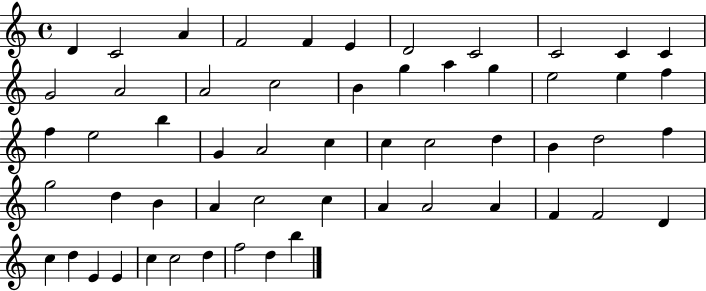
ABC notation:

X:1
T:
M:C
L:1/8
K:C
D2 C4 A2 | F4 F2 E2 | D4 C4 | C4 C2 C2 |
G4 A4 | A4 c4 | B2 g2 a2 g2 | e4 e2 f2 |
f2 e4 b2 | G2 A4 c2 | c2 c4 d2 | B2 d4 f2 |
g4 d2 B2 | A2 c4 c2 | A2 A4 A2 | F2 F4 D2 |
c2 d2 E2 E2 | c2 c4 d2 | f4 d2 b2 |]